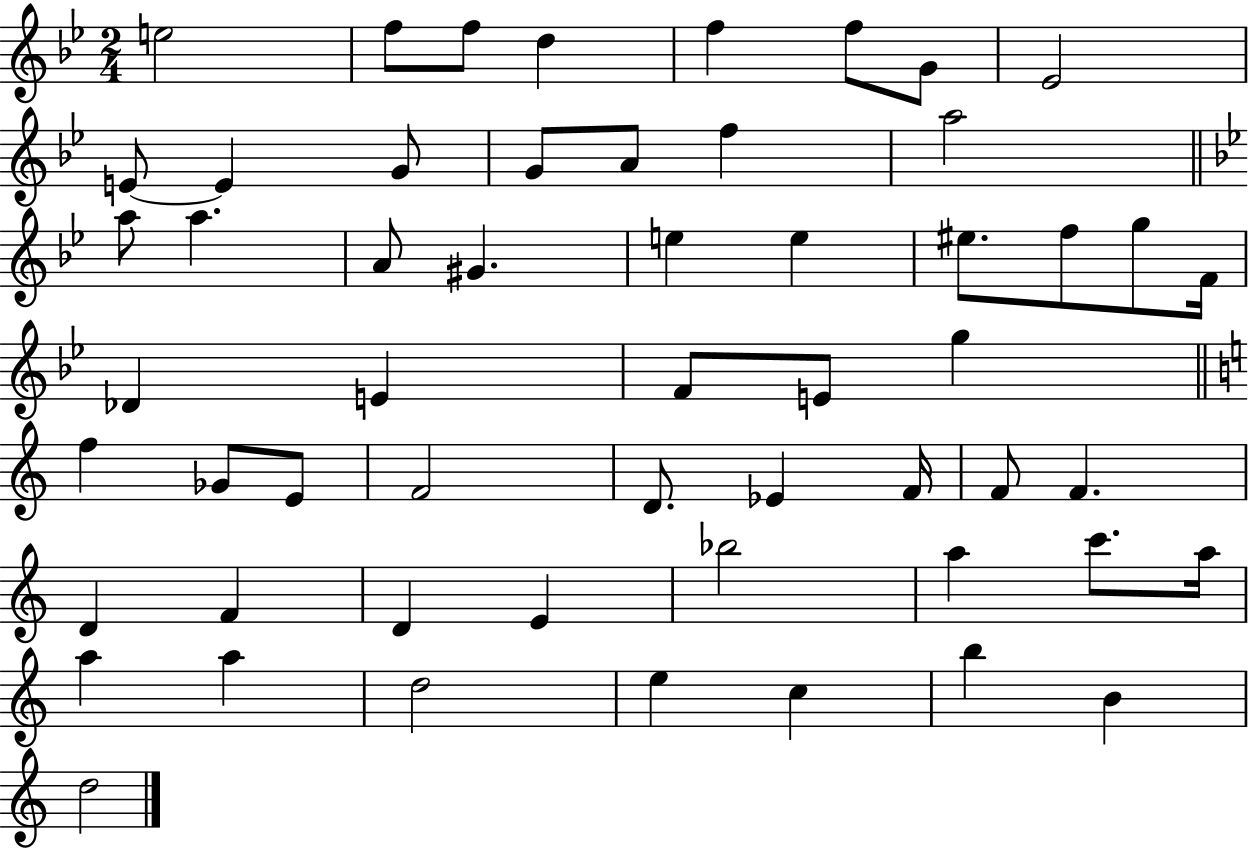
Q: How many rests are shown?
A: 0